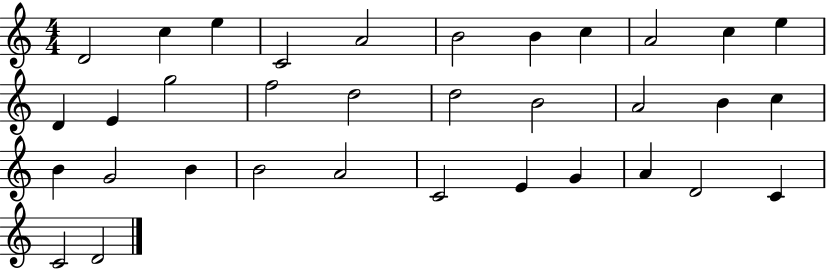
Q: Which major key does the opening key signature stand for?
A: C major